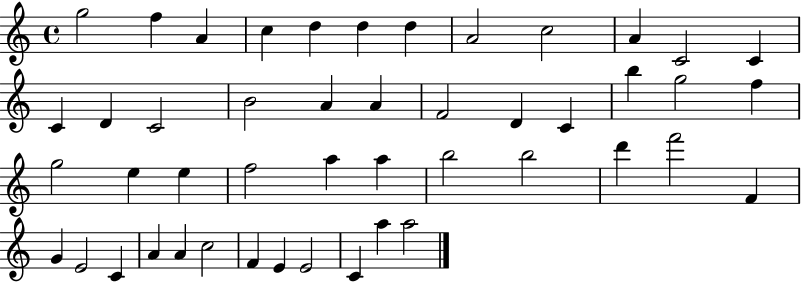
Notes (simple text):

G5/h F5/q A4/q C5/q D5/q D5/q D5/q A4/h C5/h A4/q C4/h C4/q C4/q D4/q C4/h B4/h A4/q A4/q F4/h D4/q C4/q B5/q G5/h F5/q G5/h E5/q E5/q F5/h A5/q A5/q B5/h B5/h D6/q F6/h F4/q G4/q E4/h C4/q A4/q A4/q C5/h F4/q E4/q E4/h C4/q A5/q A5/h